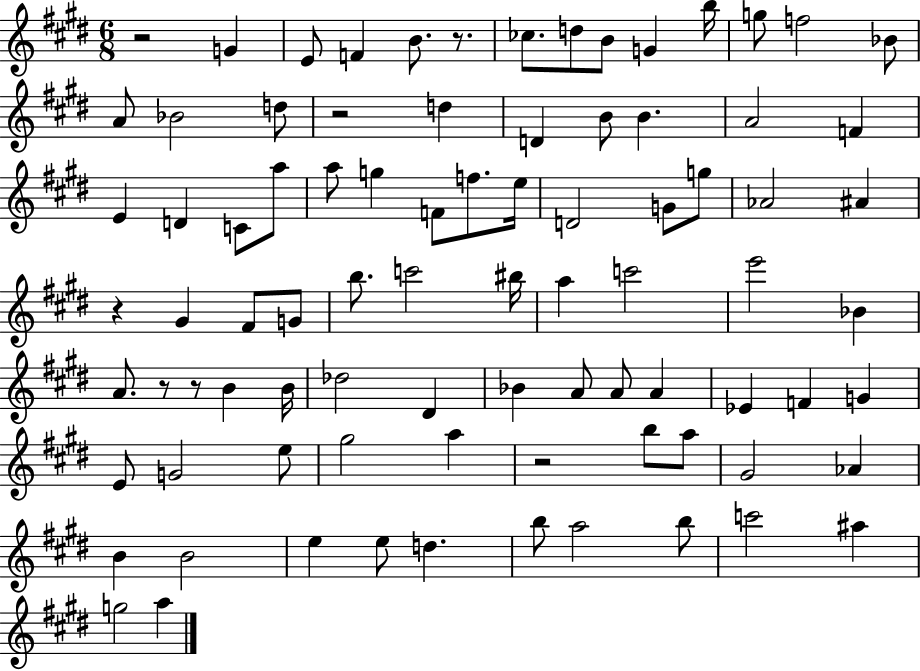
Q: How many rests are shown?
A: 7